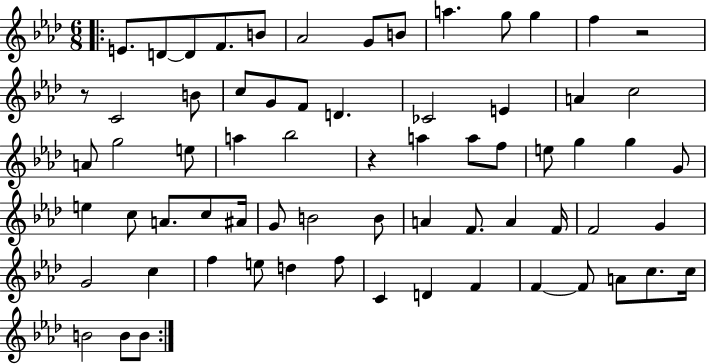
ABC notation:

X:1
T:
M:6/8
L:1/8
K:Ab
|: =E3/2 =D- =D F3/2 =B | A4 G =B | =a3 g g2 | f2 z4 |
z C4 =B | c G F =D3 | _C4 =E2 | =A2 c4 |
=A g4 =e | =a2 b4 | z2 =a2 =a f | =e g2 g2 G |
=e2 c =A3/2 c ^A/2 | G =B4 =B | =A2 F3/2 =A2 F/2 | F4 G2 |
G4 c2 | f2 =e =d2 f | C2 =D2 F2 | F2- F =A c3/2 c/2 |
=B4 =B =B :|